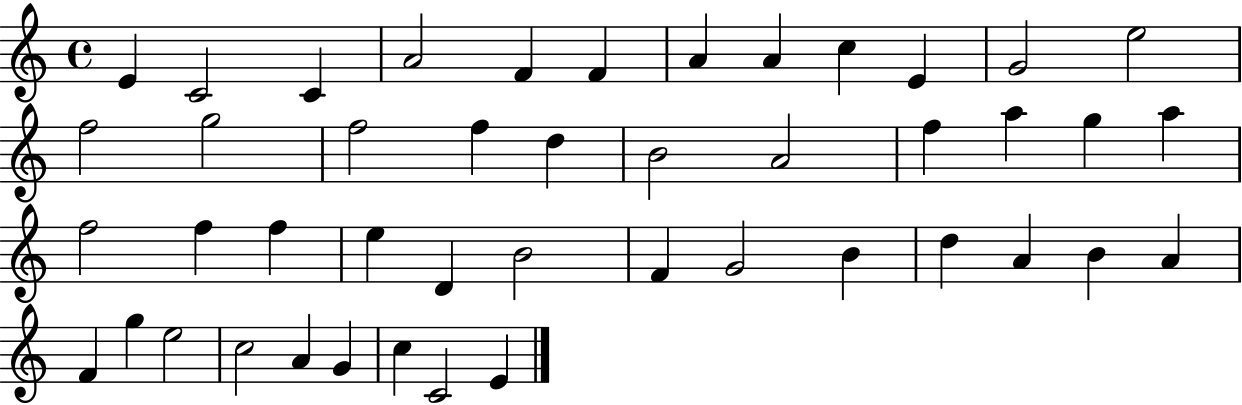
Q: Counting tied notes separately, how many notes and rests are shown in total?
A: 45